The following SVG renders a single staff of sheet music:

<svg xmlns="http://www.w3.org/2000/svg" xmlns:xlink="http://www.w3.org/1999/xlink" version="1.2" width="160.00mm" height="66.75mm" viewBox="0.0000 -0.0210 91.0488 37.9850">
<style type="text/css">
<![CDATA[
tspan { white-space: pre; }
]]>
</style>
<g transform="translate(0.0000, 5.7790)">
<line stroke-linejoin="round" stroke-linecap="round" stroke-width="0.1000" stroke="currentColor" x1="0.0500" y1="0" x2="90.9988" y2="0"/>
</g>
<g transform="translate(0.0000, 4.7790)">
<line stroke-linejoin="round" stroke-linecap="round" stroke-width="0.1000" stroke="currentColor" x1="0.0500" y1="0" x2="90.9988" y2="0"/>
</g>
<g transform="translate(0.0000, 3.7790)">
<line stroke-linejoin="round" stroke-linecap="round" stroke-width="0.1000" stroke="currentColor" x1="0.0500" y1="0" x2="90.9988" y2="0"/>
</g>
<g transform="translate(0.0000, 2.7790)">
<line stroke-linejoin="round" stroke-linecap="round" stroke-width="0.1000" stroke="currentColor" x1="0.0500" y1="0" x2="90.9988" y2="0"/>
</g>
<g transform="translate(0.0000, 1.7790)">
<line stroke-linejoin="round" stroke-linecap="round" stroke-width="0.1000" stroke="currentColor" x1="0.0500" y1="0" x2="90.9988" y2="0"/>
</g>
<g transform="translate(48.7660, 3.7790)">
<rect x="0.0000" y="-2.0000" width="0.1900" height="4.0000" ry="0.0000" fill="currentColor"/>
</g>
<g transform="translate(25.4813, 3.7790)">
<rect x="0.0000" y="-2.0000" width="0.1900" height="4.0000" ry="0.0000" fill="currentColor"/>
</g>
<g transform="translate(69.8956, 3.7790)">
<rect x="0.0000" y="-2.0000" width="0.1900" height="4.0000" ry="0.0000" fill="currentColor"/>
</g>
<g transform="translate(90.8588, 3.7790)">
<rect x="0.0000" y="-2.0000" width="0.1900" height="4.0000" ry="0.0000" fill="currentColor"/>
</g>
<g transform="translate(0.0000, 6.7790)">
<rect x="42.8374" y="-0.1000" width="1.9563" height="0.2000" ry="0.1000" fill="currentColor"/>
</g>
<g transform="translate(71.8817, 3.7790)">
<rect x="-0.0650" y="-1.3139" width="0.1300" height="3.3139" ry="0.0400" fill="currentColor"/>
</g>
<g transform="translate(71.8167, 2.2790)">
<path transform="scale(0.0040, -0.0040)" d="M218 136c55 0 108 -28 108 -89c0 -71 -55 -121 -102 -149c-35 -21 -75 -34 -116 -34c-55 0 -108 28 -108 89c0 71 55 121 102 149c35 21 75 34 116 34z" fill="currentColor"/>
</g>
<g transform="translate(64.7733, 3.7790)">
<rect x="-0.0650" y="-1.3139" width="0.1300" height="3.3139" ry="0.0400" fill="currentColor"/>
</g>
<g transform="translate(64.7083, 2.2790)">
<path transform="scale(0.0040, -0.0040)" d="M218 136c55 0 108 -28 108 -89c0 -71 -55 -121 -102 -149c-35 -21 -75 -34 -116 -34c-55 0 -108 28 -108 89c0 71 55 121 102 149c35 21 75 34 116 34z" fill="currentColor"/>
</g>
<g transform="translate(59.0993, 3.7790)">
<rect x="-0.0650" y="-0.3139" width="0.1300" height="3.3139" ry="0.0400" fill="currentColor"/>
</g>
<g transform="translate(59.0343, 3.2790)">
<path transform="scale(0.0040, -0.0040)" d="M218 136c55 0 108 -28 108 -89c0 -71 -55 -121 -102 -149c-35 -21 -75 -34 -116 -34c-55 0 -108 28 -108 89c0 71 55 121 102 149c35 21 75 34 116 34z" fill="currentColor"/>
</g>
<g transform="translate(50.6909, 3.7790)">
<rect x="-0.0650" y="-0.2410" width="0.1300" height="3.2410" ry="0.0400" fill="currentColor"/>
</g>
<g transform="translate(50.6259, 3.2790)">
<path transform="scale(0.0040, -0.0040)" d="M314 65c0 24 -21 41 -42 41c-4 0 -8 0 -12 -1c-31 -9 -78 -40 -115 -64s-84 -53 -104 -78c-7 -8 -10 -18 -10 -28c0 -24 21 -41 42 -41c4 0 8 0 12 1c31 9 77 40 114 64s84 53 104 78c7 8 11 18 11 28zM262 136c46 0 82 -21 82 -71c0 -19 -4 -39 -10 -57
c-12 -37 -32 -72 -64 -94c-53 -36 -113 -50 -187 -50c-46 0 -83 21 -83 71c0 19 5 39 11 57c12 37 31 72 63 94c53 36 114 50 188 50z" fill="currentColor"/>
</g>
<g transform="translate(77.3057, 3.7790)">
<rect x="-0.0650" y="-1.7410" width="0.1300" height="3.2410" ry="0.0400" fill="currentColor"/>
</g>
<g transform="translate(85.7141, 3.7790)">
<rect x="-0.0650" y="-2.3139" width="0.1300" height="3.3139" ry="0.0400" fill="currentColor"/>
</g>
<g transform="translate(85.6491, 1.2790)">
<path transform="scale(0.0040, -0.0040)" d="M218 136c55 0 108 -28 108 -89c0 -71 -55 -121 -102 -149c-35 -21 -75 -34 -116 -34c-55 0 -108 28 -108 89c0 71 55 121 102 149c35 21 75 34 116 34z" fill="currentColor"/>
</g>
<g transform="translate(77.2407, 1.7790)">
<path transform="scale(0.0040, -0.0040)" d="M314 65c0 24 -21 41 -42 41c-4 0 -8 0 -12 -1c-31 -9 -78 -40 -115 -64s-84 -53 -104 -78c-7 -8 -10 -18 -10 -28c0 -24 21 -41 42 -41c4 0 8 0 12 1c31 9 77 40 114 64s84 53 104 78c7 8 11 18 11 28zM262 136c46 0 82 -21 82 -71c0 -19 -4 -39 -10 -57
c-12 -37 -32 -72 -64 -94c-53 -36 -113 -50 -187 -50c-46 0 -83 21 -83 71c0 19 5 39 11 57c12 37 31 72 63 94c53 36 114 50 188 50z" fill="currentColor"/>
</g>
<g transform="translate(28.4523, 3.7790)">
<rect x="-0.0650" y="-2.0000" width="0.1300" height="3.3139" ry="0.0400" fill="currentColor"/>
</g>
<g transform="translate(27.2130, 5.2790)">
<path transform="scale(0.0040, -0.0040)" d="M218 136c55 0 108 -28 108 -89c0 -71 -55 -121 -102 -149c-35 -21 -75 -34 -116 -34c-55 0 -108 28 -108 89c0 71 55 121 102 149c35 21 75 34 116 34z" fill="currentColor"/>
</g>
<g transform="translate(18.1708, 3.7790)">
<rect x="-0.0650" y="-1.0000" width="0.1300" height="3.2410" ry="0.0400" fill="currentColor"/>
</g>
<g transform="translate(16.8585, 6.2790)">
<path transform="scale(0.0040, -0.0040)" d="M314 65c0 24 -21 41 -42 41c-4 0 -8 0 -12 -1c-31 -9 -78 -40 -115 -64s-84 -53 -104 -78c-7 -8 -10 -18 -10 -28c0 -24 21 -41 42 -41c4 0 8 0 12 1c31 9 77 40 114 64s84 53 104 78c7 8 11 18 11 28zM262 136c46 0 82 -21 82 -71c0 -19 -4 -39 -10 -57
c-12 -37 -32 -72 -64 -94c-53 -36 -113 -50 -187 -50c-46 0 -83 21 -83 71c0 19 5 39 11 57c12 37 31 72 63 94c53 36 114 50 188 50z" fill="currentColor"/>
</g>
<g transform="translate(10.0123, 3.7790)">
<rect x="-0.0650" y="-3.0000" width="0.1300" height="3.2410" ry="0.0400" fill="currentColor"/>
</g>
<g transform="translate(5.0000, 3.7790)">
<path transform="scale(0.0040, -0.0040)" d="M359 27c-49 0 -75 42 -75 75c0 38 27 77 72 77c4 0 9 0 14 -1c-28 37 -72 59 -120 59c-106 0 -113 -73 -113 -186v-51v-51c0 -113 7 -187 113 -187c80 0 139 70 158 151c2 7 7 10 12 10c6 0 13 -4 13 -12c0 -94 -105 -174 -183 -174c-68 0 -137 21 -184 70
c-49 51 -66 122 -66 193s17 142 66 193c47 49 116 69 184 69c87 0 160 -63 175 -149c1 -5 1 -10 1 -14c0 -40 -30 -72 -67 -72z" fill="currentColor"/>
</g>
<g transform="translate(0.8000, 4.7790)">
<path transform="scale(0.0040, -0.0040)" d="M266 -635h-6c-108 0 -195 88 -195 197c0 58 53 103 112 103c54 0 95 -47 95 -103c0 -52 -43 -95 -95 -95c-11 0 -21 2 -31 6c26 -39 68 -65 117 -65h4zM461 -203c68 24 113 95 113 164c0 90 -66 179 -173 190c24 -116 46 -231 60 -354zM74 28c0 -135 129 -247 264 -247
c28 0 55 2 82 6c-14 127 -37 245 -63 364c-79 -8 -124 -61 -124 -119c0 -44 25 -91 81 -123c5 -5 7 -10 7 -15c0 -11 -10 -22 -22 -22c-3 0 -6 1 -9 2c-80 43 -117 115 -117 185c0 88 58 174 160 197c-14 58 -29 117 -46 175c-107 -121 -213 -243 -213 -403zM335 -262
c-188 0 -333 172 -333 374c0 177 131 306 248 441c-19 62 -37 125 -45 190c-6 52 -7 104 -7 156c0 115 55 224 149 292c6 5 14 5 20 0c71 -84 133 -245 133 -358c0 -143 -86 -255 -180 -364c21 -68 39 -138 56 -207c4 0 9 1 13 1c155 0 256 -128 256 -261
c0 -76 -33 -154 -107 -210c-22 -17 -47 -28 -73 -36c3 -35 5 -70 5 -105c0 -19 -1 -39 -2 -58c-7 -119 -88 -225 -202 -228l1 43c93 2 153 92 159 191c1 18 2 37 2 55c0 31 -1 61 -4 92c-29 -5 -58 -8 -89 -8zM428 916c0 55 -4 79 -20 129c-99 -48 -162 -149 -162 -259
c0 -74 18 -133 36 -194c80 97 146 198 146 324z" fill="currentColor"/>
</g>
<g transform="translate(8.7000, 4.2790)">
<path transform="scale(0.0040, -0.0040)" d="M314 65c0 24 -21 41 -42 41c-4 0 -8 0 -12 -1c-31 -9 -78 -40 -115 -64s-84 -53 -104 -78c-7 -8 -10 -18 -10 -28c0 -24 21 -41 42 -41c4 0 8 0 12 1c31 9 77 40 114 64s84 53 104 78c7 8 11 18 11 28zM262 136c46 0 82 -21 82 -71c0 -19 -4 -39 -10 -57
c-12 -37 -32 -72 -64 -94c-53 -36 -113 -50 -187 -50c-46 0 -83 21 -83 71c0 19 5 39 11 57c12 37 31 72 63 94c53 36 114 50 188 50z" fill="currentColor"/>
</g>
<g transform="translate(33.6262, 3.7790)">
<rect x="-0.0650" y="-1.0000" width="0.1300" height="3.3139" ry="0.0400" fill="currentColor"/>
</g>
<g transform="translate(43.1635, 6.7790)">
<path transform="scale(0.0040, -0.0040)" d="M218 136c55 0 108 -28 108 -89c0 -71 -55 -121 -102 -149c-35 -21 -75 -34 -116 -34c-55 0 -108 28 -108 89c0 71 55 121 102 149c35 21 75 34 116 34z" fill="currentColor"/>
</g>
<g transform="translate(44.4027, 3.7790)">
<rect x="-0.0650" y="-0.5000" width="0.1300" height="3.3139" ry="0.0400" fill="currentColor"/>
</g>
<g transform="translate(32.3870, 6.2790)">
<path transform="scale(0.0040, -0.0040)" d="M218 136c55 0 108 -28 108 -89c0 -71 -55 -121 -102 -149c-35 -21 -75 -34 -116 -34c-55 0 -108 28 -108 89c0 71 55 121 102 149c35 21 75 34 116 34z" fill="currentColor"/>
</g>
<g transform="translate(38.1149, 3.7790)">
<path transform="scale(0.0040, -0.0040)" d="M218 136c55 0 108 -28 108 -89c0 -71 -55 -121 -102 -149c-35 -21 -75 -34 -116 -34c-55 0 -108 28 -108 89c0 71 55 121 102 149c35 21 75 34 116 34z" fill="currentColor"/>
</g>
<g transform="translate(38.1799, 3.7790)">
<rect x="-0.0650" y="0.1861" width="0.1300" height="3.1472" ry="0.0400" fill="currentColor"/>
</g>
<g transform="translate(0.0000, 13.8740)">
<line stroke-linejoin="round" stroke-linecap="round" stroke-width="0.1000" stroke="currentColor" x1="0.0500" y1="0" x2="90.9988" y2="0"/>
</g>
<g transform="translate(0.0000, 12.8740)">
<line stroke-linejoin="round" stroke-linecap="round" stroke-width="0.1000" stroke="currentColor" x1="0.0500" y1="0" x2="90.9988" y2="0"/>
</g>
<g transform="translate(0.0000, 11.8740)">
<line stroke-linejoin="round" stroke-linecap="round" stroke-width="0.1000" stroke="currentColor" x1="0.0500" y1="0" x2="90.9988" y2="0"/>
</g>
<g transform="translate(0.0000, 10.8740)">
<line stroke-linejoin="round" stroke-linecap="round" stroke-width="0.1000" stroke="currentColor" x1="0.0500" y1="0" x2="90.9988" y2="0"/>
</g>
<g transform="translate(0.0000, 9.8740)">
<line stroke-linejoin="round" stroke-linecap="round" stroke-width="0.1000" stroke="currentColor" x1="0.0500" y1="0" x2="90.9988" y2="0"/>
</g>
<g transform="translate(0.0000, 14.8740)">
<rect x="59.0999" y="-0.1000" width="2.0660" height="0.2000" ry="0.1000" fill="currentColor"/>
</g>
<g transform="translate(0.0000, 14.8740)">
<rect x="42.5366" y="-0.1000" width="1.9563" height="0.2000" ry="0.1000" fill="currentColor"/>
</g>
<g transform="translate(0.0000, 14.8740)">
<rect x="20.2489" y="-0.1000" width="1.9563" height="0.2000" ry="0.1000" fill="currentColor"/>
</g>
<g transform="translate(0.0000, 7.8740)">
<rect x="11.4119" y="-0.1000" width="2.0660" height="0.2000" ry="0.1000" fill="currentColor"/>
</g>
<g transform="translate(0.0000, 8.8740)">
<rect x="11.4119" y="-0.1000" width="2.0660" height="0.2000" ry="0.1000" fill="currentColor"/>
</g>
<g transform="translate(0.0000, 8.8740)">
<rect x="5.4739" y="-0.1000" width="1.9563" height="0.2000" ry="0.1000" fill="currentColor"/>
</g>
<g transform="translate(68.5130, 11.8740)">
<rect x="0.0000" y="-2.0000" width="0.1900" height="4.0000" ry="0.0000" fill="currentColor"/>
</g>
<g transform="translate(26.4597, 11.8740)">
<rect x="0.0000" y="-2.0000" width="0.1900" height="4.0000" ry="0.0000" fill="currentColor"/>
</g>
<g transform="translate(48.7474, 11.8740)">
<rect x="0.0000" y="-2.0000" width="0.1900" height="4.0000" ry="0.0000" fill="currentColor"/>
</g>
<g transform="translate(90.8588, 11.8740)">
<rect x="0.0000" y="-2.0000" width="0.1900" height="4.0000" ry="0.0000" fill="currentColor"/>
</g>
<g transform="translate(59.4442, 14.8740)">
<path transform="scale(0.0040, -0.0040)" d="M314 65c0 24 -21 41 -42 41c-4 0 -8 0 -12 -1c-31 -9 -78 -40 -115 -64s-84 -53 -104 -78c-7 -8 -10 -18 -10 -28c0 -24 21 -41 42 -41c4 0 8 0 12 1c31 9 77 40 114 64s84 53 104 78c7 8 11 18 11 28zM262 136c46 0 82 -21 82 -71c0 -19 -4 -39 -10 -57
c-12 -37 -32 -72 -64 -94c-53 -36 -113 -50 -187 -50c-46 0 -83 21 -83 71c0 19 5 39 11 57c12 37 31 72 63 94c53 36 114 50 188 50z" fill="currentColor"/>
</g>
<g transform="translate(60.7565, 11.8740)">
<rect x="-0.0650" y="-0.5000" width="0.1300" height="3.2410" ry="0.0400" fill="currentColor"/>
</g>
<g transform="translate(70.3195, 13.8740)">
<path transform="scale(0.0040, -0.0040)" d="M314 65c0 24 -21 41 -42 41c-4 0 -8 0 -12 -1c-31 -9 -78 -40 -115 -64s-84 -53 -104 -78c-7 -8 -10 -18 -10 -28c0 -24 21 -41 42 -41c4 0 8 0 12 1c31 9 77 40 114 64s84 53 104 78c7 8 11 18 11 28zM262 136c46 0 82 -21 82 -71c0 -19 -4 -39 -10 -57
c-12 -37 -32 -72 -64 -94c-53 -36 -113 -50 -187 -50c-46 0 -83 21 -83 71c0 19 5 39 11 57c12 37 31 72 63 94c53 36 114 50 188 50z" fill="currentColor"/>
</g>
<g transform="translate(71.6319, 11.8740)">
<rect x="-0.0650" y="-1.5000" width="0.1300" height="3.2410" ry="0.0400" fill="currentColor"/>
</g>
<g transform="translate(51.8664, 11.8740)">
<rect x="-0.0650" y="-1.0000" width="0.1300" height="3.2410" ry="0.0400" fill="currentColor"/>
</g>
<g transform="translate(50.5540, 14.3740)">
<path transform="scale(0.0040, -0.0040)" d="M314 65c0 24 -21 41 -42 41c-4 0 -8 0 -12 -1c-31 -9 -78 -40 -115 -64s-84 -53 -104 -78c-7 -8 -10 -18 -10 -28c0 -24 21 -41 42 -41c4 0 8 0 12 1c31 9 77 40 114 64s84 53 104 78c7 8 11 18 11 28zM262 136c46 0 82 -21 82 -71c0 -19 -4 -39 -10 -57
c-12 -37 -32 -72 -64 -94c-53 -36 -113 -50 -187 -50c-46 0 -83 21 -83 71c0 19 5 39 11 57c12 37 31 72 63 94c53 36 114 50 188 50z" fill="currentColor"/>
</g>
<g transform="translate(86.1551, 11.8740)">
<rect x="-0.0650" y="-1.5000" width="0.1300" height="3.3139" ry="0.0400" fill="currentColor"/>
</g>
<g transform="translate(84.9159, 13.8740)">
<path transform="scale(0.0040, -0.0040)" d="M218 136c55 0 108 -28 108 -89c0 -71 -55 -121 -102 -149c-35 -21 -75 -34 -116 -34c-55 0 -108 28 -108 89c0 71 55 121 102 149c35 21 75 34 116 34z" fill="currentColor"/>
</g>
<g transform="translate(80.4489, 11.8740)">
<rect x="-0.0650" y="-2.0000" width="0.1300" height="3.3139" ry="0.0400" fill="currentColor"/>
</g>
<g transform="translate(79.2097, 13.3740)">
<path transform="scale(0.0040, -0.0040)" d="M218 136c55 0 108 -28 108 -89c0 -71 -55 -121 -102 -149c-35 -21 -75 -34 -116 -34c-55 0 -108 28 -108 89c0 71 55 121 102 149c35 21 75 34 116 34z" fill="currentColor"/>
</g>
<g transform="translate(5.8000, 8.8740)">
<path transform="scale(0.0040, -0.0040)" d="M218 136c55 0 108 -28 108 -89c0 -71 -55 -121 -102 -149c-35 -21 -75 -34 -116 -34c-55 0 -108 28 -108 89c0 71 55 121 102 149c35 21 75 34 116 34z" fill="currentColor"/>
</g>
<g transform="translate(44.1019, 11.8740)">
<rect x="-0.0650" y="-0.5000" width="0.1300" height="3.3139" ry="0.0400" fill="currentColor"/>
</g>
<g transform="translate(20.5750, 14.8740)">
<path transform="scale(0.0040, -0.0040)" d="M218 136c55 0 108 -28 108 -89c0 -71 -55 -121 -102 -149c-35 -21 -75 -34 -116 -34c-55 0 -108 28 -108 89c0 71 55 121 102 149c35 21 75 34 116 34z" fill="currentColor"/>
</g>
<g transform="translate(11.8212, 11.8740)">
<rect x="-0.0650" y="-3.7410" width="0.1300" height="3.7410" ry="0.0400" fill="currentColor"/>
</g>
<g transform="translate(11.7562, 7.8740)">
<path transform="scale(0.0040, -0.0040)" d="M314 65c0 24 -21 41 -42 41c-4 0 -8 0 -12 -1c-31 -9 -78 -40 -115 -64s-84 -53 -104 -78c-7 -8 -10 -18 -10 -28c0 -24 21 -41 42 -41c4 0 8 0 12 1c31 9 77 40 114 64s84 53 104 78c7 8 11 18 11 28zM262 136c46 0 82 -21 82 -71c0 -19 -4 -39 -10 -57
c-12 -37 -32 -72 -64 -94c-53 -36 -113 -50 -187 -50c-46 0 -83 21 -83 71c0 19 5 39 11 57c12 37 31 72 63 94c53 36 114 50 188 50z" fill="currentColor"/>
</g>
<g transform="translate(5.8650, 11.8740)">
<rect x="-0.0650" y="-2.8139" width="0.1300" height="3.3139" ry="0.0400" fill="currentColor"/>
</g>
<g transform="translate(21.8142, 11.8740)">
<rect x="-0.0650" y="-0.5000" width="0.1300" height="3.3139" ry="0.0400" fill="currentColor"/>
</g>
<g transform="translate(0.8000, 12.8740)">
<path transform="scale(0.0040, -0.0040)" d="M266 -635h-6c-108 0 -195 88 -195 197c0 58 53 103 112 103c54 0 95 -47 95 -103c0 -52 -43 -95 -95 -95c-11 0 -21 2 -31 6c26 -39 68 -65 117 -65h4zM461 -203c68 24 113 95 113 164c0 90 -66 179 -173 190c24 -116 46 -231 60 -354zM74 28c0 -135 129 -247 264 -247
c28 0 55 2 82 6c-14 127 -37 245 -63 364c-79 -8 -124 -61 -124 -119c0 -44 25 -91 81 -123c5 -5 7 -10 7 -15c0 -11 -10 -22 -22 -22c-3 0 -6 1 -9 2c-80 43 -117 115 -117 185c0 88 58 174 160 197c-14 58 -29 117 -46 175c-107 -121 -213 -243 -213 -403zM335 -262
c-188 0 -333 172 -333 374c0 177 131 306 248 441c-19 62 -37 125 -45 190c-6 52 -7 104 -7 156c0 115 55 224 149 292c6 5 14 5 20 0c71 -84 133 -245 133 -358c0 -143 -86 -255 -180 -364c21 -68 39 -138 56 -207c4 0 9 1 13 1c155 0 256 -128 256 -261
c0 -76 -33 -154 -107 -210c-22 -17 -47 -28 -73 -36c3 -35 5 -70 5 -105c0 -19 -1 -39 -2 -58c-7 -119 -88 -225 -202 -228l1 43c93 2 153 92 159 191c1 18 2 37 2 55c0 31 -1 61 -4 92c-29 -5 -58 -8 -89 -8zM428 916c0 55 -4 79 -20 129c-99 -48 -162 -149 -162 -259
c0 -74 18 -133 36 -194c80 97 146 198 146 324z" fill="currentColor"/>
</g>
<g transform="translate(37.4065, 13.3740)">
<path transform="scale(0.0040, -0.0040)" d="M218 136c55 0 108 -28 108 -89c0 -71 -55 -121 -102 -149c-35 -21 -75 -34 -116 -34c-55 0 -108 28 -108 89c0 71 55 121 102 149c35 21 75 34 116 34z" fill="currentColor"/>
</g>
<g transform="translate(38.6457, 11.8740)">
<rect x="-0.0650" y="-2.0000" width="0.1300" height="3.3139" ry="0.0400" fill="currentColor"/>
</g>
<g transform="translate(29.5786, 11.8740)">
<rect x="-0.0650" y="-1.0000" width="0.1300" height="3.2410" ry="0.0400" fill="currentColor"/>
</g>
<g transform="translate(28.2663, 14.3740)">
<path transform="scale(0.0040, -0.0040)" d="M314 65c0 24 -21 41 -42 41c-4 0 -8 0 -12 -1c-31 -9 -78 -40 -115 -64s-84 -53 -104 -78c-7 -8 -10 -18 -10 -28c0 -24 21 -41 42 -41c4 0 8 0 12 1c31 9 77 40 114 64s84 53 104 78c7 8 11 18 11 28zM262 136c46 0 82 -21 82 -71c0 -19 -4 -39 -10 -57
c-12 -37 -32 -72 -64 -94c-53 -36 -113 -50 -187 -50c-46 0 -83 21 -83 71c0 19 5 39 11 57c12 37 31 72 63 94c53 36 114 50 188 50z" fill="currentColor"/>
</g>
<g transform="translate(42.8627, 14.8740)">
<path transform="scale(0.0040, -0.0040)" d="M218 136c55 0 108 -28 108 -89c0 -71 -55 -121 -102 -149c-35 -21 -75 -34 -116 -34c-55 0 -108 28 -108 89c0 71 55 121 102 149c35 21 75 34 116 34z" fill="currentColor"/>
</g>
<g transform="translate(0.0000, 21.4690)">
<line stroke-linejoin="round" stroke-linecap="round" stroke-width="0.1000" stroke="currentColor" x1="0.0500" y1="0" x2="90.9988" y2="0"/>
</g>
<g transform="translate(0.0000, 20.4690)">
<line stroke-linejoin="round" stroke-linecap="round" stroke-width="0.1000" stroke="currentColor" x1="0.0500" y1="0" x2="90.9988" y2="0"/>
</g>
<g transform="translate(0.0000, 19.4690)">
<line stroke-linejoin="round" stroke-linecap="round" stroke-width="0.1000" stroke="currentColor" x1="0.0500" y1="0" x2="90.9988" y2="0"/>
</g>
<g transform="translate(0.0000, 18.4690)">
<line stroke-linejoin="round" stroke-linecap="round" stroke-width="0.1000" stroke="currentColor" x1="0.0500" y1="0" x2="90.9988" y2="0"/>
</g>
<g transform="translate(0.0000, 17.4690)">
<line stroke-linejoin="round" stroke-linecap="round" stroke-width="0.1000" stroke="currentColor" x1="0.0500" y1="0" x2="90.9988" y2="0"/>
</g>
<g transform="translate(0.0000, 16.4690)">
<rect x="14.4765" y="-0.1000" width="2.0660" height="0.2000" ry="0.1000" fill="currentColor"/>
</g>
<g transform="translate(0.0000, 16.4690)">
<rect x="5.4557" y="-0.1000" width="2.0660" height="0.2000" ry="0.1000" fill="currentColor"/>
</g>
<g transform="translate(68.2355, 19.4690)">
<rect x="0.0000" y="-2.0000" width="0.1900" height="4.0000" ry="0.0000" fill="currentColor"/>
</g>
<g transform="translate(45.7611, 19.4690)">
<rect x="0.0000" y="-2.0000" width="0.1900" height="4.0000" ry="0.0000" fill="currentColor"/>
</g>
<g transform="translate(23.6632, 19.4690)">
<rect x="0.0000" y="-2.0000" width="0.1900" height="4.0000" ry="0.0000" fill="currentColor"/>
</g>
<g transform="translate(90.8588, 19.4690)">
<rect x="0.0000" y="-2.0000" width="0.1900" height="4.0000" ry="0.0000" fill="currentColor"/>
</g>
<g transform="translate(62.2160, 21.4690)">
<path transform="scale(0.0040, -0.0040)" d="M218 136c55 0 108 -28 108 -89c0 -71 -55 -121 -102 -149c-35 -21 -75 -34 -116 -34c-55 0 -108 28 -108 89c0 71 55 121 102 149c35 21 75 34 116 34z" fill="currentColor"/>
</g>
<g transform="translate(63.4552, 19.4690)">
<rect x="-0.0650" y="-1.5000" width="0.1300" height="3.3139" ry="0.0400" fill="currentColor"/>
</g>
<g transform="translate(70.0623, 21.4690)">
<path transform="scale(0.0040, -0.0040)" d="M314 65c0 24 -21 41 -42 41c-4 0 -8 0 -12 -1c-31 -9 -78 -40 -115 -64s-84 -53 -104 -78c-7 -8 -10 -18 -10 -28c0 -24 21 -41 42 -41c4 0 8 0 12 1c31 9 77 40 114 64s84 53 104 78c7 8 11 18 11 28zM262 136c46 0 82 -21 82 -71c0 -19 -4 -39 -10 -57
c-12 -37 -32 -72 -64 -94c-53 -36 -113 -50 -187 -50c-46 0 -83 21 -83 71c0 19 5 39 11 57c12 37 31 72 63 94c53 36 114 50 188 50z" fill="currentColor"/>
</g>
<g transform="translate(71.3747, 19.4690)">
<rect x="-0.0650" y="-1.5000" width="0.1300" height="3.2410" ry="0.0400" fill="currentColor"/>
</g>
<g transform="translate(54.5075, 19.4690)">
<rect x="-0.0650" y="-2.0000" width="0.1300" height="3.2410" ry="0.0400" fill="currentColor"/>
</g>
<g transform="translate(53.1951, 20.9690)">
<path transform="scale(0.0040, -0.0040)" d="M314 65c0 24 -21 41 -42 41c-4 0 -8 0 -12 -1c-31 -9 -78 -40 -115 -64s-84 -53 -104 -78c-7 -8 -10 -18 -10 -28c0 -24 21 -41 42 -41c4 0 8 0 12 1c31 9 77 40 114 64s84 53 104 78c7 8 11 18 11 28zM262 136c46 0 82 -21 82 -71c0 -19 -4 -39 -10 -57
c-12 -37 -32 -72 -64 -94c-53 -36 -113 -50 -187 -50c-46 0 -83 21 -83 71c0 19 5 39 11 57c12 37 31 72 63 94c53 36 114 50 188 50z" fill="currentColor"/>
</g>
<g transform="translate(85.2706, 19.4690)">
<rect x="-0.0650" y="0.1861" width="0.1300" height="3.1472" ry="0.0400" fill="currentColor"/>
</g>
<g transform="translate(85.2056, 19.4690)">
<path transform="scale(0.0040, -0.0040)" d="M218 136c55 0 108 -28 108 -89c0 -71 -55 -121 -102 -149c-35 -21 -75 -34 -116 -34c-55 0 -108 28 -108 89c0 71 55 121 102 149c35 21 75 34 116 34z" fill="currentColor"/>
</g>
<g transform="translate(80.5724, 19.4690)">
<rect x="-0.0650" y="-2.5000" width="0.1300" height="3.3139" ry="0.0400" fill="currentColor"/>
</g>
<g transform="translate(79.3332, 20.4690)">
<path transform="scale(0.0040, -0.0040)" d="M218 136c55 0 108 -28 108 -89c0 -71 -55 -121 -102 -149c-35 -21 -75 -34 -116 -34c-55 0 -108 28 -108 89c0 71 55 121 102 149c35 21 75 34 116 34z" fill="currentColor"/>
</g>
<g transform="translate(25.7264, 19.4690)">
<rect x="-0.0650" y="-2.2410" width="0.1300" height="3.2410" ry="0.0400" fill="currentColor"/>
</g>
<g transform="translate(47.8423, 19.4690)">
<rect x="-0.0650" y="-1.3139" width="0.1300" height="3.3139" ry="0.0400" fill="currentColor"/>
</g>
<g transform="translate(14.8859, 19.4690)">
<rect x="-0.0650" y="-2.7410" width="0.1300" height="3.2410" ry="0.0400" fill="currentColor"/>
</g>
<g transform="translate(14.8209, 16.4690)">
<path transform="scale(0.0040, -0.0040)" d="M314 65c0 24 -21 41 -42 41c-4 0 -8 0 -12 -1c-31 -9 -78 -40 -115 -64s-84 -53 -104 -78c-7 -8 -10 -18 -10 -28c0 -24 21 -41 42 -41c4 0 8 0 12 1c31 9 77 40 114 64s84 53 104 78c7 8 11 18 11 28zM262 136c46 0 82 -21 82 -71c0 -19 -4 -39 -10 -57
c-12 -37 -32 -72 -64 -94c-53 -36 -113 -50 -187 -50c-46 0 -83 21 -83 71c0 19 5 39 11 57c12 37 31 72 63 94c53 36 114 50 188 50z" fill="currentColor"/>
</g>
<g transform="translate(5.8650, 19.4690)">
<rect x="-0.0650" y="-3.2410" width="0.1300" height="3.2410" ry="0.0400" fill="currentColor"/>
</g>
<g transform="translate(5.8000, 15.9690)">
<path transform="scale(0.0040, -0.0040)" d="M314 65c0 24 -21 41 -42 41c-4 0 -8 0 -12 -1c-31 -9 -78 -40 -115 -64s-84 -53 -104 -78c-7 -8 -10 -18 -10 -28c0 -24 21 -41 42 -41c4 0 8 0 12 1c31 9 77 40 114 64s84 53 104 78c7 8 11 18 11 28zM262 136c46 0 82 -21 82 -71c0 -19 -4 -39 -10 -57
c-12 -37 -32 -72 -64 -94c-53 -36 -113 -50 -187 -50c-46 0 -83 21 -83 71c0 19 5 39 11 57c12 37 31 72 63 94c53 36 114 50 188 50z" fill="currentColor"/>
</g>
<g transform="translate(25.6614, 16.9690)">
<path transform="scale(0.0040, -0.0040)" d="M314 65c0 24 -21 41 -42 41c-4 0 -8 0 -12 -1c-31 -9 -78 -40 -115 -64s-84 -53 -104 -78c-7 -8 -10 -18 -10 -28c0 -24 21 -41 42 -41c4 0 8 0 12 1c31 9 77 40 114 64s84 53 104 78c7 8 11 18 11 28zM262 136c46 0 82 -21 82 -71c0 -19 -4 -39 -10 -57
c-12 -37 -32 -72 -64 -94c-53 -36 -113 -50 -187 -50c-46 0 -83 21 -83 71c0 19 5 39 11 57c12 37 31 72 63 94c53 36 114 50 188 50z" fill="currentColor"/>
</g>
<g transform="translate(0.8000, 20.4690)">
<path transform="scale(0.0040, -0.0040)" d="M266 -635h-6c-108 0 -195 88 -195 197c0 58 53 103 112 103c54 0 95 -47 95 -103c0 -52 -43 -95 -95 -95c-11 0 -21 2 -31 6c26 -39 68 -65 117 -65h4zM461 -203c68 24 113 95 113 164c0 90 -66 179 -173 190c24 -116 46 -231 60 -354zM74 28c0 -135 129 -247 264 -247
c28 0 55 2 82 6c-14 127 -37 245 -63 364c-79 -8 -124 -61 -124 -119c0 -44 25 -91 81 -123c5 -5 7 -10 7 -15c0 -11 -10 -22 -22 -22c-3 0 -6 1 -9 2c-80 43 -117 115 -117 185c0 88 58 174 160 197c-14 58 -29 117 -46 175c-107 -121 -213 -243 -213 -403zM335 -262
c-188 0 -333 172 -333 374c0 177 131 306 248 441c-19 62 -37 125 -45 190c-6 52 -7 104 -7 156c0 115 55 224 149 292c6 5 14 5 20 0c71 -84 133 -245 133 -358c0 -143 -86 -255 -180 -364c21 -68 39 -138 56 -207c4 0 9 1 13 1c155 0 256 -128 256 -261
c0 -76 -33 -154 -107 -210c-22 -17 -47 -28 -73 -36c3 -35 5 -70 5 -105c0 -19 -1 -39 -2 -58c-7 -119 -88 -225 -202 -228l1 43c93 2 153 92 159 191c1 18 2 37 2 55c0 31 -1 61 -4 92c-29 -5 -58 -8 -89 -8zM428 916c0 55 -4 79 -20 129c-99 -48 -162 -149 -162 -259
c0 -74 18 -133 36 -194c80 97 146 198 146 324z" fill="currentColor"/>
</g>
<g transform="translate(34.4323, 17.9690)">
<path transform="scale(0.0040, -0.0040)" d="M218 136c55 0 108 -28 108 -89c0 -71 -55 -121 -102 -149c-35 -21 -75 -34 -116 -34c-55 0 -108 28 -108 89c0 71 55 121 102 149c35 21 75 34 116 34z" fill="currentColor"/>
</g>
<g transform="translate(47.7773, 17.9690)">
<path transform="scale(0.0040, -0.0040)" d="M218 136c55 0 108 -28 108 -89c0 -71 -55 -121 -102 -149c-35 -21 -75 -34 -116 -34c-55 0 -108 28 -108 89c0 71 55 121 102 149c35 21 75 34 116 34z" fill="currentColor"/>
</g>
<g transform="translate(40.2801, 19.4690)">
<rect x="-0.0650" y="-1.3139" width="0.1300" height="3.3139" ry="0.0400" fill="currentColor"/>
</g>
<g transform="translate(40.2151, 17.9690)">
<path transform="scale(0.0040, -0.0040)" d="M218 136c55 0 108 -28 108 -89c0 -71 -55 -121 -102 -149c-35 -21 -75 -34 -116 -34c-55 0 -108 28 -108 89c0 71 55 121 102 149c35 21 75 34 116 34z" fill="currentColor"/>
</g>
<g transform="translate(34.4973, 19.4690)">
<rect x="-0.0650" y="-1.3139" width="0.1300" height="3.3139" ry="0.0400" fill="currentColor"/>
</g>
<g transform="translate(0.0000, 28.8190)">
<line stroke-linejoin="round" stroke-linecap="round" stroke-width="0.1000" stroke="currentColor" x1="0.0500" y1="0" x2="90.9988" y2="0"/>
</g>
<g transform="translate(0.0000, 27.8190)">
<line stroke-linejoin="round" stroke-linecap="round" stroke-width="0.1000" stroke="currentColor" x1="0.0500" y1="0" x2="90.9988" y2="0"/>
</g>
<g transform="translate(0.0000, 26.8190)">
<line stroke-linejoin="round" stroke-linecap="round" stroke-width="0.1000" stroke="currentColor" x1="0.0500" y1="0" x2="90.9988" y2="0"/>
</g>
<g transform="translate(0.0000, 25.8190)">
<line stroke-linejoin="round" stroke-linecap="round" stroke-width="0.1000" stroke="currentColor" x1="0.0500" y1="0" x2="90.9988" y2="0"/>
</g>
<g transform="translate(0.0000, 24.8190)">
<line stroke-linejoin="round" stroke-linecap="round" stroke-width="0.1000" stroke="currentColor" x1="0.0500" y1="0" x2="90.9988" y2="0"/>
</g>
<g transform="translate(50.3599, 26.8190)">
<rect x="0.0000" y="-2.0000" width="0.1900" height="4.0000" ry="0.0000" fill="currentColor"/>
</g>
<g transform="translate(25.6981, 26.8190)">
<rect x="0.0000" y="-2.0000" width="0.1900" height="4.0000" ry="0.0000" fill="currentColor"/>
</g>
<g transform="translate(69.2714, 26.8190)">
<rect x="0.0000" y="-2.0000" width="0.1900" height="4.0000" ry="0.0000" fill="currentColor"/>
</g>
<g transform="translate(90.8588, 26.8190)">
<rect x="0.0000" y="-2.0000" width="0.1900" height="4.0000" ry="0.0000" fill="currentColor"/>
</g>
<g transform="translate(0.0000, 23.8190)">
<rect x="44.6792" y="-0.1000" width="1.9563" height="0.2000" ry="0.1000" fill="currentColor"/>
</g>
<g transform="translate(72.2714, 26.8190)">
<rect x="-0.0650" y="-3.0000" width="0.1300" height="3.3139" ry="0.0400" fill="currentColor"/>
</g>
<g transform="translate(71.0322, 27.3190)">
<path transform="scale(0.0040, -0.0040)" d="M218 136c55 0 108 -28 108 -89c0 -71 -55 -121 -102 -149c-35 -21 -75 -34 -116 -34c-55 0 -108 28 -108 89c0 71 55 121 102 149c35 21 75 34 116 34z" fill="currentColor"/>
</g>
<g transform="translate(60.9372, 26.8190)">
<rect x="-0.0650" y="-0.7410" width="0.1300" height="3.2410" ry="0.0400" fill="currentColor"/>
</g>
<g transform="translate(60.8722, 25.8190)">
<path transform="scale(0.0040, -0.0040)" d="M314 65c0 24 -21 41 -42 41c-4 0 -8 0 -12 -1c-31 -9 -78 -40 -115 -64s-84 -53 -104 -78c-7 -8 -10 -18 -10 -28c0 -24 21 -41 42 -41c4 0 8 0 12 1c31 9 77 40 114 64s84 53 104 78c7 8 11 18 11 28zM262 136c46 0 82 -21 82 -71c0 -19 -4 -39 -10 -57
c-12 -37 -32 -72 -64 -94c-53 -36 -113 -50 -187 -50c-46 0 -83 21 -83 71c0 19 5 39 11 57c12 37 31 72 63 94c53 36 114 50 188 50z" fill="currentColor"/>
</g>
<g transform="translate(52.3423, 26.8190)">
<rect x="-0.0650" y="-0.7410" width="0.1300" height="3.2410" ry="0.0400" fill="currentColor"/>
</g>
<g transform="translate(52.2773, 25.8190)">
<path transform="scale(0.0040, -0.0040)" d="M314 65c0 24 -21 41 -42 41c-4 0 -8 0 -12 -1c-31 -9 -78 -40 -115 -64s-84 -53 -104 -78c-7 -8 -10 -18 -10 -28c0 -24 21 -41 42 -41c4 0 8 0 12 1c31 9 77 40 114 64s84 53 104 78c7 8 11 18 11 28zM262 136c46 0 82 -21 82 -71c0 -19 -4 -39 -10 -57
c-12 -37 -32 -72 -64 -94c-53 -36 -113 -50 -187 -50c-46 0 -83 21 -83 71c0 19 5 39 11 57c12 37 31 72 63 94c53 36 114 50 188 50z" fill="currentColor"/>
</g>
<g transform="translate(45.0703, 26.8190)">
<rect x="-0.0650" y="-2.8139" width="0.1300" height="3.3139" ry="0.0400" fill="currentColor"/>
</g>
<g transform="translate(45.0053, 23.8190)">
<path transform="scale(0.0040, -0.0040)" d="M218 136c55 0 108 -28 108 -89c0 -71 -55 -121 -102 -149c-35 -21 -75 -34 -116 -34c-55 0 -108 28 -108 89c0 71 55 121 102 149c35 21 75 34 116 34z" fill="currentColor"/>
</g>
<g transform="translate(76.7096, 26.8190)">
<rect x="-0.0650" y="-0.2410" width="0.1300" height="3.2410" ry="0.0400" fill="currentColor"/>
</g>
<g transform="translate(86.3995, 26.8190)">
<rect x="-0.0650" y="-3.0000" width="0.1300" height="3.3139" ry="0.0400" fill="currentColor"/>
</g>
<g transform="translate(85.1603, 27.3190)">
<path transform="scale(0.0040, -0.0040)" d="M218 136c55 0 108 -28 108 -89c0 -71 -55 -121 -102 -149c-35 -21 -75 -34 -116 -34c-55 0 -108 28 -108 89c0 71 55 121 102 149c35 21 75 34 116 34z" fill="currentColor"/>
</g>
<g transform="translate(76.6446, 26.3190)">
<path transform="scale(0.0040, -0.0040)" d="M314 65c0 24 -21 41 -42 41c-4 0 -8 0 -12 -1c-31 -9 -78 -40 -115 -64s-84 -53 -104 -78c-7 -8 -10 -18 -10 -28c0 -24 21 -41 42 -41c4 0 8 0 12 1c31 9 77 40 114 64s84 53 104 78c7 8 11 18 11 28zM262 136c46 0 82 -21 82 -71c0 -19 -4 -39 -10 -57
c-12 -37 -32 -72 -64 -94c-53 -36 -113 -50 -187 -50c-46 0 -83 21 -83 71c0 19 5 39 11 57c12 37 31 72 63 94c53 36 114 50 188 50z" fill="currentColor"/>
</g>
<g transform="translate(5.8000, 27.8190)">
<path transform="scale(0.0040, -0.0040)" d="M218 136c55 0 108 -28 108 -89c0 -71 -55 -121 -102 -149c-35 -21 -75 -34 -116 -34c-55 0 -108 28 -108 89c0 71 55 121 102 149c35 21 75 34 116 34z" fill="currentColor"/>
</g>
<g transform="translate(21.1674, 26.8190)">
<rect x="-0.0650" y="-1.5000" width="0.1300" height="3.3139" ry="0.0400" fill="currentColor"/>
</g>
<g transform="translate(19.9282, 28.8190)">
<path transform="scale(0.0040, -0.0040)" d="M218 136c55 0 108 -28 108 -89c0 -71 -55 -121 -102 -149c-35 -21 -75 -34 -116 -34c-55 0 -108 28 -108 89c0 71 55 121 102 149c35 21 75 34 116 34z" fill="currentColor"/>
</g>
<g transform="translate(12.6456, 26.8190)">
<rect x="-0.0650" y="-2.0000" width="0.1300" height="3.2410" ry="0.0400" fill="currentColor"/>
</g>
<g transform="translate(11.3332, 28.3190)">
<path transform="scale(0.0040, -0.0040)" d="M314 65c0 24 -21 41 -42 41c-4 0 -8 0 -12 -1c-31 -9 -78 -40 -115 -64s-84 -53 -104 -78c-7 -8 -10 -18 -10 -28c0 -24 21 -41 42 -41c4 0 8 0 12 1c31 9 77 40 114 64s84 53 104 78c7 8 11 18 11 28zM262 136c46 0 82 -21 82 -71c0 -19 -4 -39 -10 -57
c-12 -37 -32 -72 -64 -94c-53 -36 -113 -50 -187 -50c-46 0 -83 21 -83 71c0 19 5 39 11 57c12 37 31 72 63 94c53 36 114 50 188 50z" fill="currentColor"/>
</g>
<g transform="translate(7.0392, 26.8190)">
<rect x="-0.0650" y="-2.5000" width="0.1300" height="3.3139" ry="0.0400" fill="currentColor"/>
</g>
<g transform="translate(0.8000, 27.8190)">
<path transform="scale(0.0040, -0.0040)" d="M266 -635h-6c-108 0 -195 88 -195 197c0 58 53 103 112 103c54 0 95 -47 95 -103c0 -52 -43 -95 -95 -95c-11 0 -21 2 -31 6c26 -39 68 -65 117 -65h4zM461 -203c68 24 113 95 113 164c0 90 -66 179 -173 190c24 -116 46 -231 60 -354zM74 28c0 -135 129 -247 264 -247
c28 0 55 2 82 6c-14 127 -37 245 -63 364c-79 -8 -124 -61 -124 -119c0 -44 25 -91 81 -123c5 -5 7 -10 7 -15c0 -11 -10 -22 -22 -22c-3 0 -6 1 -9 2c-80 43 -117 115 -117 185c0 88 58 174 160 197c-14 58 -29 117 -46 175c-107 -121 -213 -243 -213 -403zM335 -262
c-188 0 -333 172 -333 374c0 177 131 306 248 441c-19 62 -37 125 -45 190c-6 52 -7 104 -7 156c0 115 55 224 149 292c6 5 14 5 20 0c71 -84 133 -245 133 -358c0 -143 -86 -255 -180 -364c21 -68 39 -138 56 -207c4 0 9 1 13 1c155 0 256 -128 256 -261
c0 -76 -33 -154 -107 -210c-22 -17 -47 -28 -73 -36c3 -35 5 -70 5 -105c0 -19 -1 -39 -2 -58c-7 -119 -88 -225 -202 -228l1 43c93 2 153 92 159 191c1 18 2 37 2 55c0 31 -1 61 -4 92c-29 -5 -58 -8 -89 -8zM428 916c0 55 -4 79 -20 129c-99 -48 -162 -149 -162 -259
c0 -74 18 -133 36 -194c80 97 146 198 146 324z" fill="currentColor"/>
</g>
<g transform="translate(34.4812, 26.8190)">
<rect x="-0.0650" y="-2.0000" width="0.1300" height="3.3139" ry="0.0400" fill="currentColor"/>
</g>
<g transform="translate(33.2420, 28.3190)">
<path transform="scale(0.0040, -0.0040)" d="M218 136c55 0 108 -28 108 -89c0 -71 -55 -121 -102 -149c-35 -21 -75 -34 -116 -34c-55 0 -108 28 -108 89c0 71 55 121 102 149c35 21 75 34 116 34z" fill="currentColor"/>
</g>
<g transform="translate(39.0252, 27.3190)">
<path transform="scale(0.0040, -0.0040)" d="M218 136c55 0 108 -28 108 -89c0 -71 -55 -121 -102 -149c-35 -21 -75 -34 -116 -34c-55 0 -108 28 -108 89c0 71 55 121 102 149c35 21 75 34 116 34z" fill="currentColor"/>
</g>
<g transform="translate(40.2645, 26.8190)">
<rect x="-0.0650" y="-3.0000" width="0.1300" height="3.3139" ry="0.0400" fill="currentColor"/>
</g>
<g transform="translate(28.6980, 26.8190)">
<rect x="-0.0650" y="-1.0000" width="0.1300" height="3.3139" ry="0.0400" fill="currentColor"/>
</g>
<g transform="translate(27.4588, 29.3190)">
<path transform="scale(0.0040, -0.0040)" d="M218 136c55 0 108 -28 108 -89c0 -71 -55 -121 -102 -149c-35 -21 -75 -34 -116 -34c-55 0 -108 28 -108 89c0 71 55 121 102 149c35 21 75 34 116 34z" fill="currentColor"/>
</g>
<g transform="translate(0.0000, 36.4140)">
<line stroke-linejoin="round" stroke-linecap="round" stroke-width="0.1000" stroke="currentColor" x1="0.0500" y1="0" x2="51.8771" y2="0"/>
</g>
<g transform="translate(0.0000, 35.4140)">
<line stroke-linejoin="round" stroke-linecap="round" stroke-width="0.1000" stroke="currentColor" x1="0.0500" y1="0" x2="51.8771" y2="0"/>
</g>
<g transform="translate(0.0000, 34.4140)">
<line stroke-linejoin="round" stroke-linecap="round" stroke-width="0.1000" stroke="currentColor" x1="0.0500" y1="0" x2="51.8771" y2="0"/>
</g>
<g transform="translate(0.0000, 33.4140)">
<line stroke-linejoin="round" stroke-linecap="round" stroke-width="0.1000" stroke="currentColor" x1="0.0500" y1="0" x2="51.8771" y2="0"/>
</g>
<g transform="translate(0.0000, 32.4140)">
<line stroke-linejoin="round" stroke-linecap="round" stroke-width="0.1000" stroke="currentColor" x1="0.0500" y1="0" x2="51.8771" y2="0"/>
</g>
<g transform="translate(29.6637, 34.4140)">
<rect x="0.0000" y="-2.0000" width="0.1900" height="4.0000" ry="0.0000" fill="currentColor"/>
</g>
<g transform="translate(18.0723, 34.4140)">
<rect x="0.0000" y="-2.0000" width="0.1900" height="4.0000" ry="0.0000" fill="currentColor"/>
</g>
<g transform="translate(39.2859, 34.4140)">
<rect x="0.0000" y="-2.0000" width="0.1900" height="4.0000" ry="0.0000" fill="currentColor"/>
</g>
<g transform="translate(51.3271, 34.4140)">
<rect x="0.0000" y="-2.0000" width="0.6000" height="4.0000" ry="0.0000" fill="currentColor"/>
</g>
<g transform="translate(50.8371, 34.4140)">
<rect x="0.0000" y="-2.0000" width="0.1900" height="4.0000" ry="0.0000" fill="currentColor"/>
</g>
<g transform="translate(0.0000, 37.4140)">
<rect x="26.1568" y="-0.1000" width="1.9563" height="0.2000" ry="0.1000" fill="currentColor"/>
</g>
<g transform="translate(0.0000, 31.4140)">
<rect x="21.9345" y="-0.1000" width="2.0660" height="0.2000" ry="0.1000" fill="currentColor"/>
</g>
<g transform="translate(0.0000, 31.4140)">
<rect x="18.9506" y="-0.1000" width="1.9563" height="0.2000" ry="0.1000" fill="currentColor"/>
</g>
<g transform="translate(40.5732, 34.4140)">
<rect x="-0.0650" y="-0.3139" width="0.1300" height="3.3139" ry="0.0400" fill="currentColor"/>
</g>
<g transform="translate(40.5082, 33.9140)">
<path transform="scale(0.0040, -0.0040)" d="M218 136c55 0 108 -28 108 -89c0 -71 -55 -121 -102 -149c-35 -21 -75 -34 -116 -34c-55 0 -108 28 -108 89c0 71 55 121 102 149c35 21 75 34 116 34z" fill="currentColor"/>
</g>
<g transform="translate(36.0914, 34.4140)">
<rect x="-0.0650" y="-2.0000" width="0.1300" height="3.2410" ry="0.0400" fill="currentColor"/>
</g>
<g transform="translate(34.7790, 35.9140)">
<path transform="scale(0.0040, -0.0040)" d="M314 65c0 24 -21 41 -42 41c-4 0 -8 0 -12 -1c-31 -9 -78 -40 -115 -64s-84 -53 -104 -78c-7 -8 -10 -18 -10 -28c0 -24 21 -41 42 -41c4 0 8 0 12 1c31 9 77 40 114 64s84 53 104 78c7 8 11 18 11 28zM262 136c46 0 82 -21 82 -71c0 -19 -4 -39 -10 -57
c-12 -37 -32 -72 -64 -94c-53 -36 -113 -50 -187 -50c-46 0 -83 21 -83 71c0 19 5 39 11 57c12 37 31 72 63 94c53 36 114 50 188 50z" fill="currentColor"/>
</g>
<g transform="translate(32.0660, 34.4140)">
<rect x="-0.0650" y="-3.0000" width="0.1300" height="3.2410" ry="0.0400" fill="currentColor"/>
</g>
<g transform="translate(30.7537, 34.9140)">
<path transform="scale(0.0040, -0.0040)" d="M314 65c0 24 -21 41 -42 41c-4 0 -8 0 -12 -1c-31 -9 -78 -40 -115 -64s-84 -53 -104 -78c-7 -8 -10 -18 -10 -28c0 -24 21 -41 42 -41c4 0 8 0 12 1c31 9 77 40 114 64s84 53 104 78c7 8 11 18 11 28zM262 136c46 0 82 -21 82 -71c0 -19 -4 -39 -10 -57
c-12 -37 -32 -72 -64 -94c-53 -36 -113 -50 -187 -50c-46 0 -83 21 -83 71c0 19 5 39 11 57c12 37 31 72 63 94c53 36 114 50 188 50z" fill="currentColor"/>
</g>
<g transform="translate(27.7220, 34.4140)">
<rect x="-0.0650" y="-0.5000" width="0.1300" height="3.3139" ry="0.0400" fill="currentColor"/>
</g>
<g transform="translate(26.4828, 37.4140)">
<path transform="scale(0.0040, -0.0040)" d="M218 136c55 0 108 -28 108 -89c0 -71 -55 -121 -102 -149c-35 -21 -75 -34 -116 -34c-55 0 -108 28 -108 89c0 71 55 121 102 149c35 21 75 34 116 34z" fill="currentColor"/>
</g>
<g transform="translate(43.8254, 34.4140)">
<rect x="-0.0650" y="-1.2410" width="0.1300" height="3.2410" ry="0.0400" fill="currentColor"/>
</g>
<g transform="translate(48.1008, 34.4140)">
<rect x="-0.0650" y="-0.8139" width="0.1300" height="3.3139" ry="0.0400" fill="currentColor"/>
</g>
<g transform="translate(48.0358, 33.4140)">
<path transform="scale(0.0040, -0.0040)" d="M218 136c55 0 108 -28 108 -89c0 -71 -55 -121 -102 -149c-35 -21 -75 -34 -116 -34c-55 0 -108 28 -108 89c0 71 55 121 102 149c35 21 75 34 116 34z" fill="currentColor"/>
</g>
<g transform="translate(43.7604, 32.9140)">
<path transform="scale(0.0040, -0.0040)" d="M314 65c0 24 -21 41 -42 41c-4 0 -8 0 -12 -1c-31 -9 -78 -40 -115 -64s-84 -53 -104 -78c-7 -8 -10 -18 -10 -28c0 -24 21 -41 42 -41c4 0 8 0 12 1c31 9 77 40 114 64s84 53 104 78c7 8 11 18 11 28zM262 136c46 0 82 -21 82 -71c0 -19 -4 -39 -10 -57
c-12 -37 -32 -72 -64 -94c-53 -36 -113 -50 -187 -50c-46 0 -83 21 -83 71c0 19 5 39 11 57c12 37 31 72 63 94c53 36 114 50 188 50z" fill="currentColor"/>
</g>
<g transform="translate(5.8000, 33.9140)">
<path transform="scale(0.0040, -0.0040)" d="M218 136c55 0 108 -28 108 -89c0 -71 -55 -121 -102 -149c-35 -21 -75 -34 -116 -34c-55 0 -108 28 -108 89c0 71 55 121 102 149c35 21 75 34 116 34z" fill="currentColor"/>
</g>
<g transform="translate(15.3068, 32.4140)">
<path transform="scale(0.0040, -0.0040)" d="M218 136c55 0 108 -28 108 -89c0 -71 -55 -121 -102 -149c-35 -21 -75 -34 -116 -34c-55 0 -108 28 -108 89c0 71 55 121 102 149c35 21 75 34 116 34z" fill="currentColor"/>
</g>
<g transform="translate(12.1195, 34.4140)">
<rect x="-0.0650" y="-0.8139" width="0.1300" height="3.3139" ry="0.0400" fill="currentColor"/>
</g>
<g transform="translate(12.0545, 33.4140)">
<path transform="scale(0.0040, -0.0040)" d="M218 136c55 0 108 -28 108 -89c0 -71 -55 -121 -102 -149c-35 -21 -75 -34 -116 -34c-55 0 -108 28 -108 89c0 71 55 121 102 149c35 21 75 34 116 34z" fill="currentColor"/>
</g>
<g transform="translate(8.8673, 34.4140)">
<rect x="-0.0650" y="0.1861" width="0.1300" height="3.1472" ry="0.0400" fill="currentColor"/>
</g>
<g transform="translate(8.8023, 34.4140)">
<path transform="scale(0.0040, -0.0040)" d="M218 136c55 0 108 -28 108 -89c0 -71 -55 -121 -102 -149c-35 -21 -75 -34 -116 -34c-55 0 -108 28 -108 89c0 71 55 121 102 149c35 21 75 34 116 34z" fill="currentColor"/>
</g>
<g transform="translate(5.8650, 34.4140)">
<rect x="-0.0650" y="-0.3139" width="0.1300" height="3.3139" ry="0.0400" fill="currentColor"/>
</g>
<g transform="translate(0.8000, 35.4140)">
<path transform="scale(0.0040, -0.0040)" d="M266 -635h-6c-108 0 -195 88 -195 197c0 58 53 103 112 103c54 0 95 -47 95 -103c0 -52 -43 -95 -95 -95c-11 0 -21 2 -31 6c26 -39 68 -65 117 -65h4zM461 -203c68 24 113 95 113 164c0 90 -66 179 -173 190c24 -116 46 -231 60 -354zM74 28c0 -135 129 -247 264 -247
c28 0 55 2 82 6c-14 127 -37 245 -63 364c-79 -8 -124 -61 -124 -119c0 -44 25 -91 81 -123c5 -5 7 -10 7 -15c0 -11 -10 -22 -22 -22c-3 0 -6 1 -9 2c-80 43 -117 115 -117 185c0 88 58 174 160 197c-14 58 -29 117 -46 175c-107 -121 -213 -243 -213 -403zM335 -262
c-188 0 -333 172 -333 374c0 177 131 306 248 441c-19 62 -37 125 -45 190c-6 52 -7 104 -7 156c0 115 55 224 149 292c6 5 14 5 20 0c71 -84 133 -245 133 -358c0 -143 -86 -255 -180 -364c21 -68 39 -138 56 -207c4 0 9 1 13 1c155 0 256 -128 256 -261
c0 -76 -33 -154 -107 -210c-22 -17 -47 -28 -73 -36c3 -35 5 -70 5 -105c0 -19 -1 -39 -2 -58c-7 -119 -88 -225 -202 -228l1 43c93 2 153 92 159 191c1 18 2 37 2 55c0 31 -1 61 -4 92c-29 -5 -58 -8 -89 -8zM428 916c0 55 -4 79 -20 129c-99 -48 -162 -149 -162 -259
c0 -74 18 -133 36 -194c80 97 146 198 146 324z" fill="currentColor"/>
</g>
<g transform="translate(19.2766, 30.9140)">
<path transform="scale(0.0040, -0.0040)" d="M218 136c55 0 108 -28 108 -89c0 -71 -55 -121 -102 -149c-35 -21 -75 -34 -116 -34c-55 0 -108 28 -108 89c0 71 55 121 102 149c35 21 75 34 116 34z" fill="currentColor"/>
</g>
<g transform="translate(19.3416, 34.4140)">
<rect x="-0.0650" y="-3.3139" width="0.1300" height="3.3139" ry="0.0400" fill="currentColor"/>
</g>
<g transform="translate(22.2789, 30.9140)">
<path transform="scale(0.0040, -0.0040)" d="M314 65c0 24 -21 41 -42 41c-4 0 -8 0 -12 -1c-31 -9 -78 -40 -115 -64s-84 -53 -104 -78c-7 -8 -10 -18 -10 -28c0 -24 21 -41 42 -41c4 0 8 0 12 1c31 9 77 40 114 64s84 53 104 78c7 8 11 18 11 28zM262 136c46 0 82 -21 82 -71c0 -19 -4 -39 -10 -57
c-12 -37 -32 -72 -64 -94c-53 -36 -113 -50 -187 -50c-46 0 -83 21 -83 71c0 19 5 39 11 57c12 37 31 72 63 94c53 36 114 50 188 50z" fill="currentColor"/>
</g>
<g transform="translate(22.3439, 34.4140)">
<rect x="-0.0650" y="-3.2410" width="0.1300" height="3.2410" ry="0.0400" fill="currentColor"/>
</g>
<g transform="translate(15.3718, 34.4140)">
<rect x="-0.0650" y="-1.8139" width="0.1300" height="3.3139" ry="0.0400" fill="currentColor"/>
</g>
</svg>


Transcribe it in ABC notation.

X:1
T:
M:C
L:1/8
K:C
A4 D4 | F2 D2 B2 C2 | c4 c2 e2 | e2 f4 g2 |
a2 c'4 C2 | D4 F2 C2 | D4 C4 | E4 F2 E2 |
b4 a4 | g4 e2 e2 | e2 F4 E2 | E4 G2 B2 |
G2 F4 E2 | D2 F2 A2 a2 | d4 d4 | A2 c4 A2 |
c2 B2 d2 f2 | b2 b4 C2 | A4 F4 | c2 e4 d2 |]